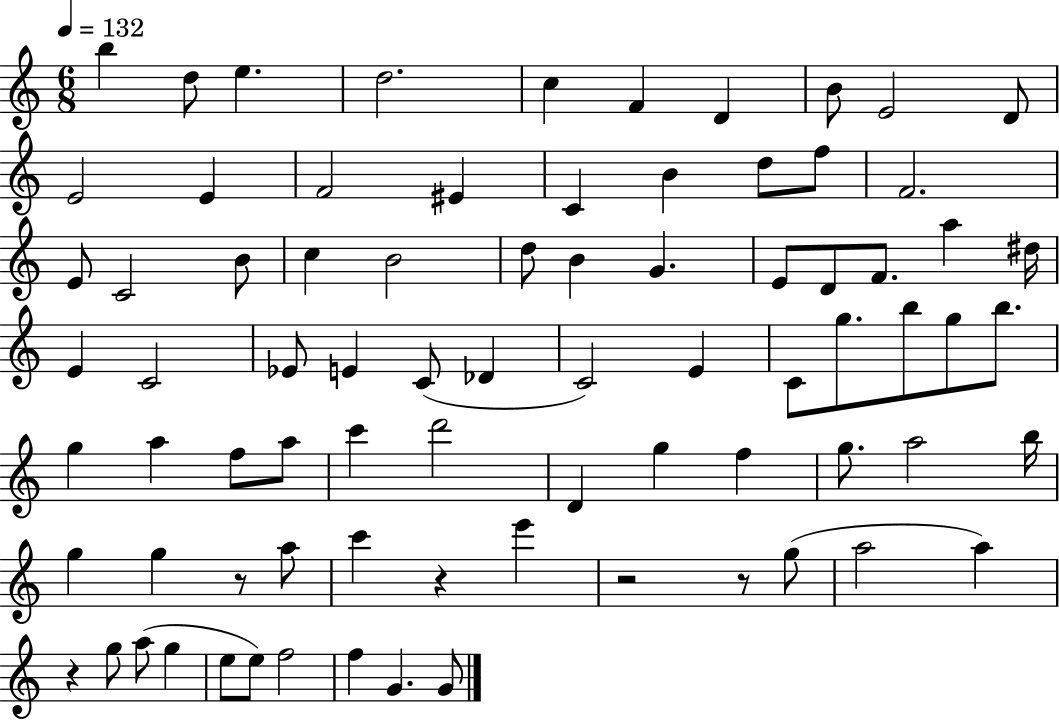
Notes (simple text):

B5/q D5/e E5/q. D5/h. C5/q F4/q D4/q B4/e E4/h D4/e E4/h E4/q F4/h E#4/q C4/q B4/q D5/e F5/e F4/h. E4/e C4/h B4/e C5/q B4/h D5/e B4/q G4/q. E4/e D4/e F4/e. A5/q D#5/s E4/q C4/h Eb4/e E4/q C4/e Db4/q C4/h E4/q C4/e G5/e. B5/e G5/e B5/e. G5/q A5/q F5/e A5/e C6/q D6/h D4/q G5/q F5/q G5/e. A5/h B5/s G5/q G5/q R/e A5/e C6/q R/q E6/q R/h R/e G5/e A5/h A5/q R/q G5/e A5/e G5/q E5/e E5/e F5/h F5/q G4/q. G4/e